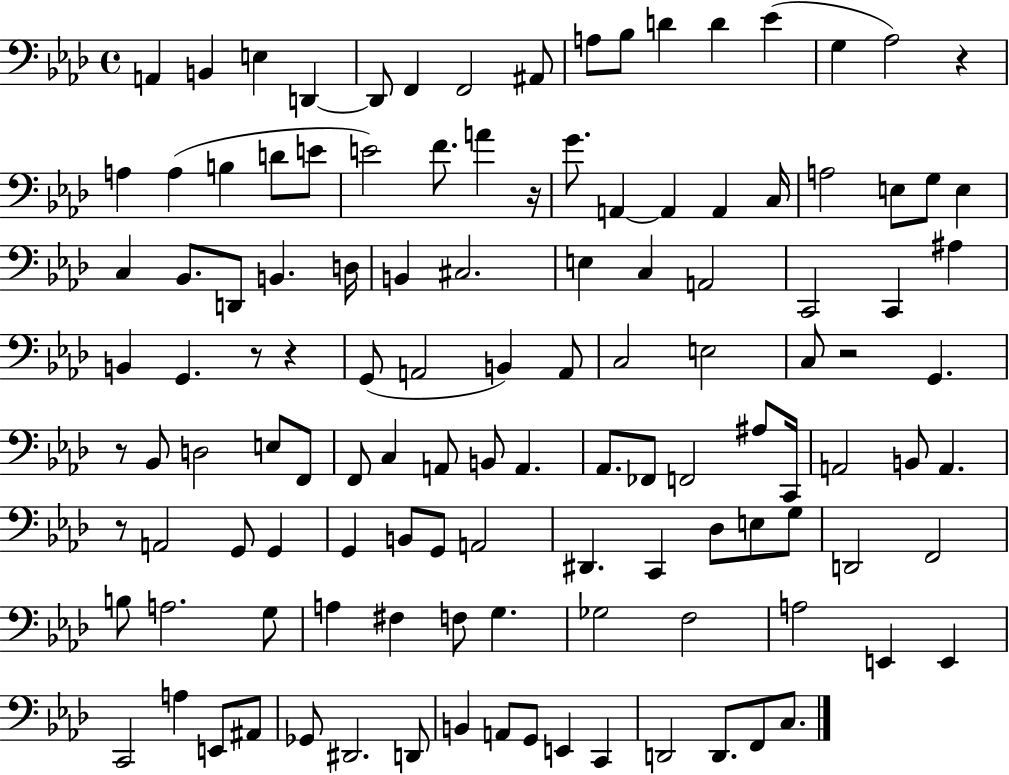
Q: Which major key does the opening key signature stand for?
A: Ab major